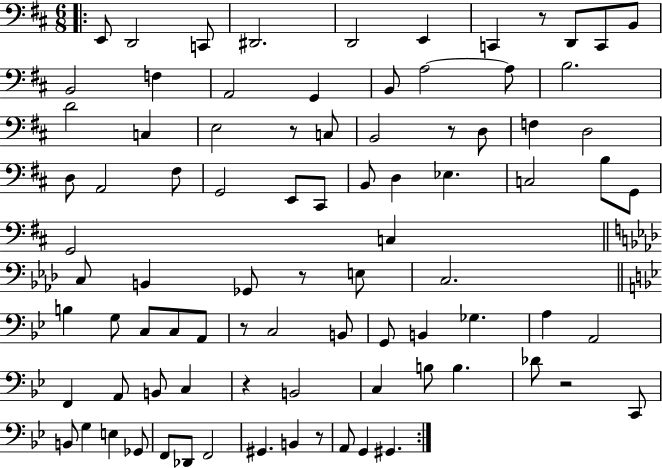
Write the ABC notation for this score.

X:1
T:
M:6/8
L:1/8
K:D clef=bass
|: E,, D,,4 =C,, | ^D,,6 | D,,4 E,,2 | =C,,2 z D,, =C,, B,, |
B,,4 =F,2 | A,,4 G,,2 | B,, A,4- A, | B,6 |
D4 =C,2 | E,4 z =C, | B,,4 z D, | =F,2 D,4 |
D, A,,4 F, | G,,4 E,, C,, | B,, D,2 _E,3 | =C,4 B, G,, |
G,,4 =C,2 ||
K:Fm clef=bass
C, =B,,2 _G,, z =E, | C,6 ||
K:Bb clef=bass
=B,2 G, C, C, A,, | z C,4 =B,, | G,, =B,,2 _G,3 | A,2 A,,4 |
F,,2 A,, =B,, C,2 | z2 =B,,4 | C,2 =B, =B,3 | _D z4 C,, |
=B,, G,2 =E,2 _G,, | F,, _D,, F,,4 | ^G,,3 =B,,2 z | A,, G,,2 ^G,,3 :|